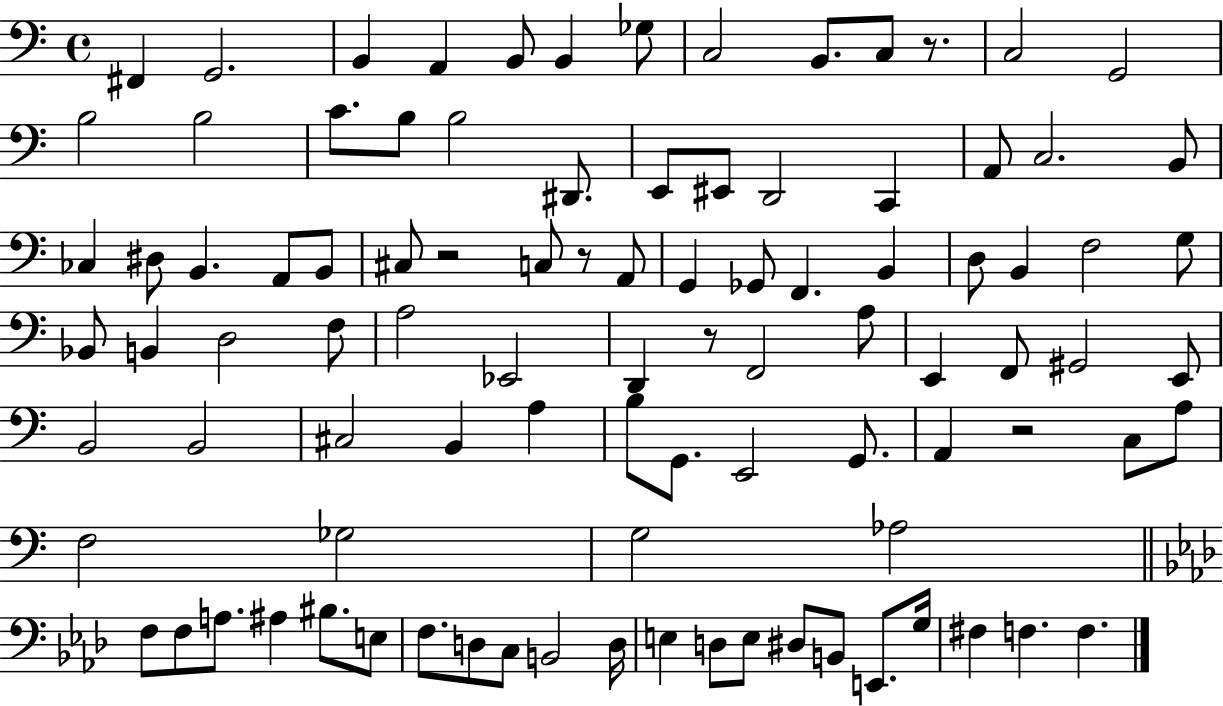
{
  \clef bass
  \time 4/4
  \defaultTimeSignature
  \key c \major
  fis,4 g,2. | b,4 a,4 b,8 b,4 ges8 | c2 b,8. c8 r8. | c2 g,2 | \break b2 b2 | c'8. b8 b2 dis,8. | e,8 eis,8 d,2 c,4 | a,8 c2. b,8 | \break ces4 dis8 b,4. a,8 b,8 | cis8 r2 c8 r8 a,8 | g,4 ges,8 f,4. b,4 | d8 b,4 f2 g8 | \break bes,8 b,4 d2 f8 | a2 ees,2 | d,4 r8 f,2 a8 | e,4 f,8 gis,2 e,8 | \break b,2 b,2 | cis2 b,4 a4 | b8 g,8. e,2 g,8. | a,4 r2 c8 a8 | \break f2 ges2 | g2 aes2 | \bar "||" \break \key aes \major f8 f8 a8. ais4 bis8. e8 | f8. d8 c8 b,2 d16 | e4 d8 e8 dis8 b,8 e,8. g16 | fis4 f4. f4. | \break \bar "|."
}